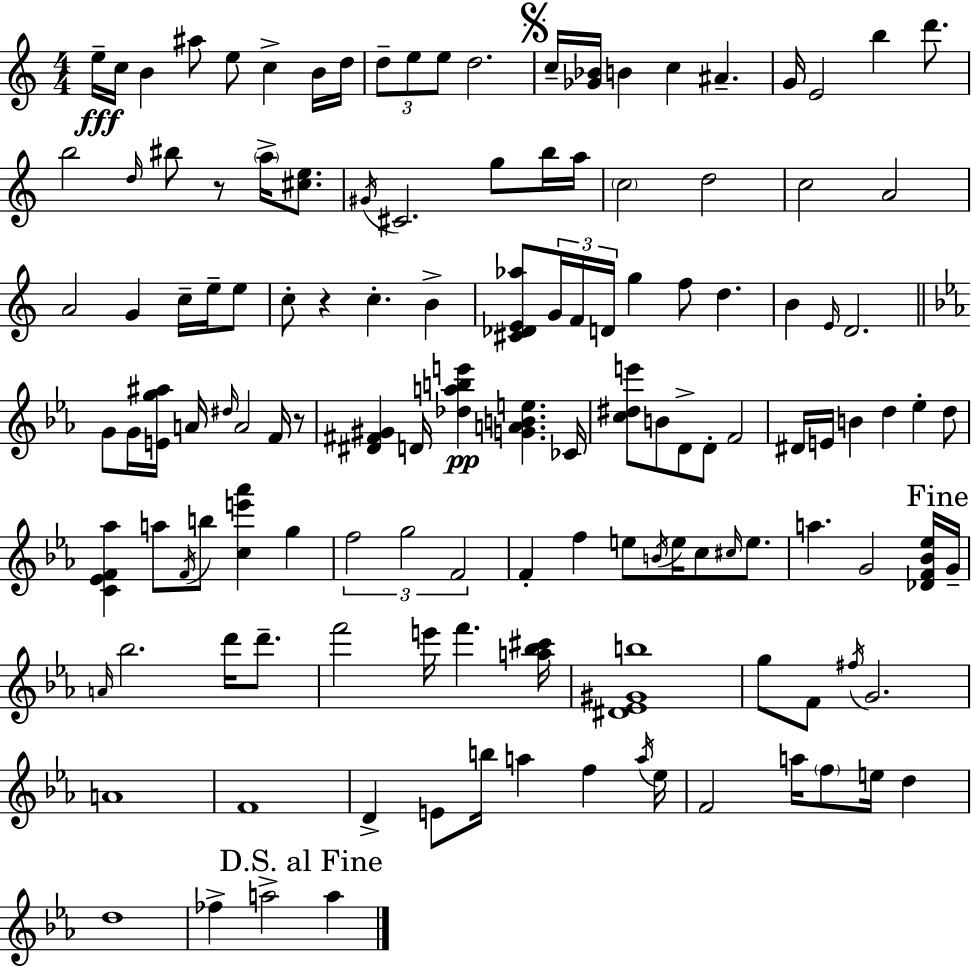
E5/s C5/s B4/q A#5/e E5/e C5/q B4/s D5/s 3(D5/e E5/e E5/e) D5/h. C5/s [Gb4,Bb4]/s B4/q C5/q A#4/q. G4/s E4/h B5/q D6/e. B5/h {D5/s} B#5/e R/e A5/s [C#5,E5]/e. {G#4/s} C#4/h. G5/e B5/s A5/s C5/h D5/h C5/h A4/h A4/h G4/q C5/s E5/s E5/e C5/e R/q C5/q. B4/q [C#4,Db4,E4,Ab5]/e 3(G4/s F4/s D4/s) G5/q F5/e D5/q. B4/q {E4/s} D4/h. G4/e G4/s [E4,G5,A#5]/s A4/s {D#5/s} A4/h F4/s R/e [D#4,F#4,G#4]/q D4/s [Db5,A5,B5,E6]/q [G4,A4,B4,E5]/q. Cb4/s [C5,D#5,E6]/e B4/e D4/e D4/e F4/h D#4/s E4/s B4/q D5/q Eb5/q D5/e [C4,Eb4,F4,Ab5]/q A5/e {F4/s} B5/e [C5,E6,Ab6]/q G5/q 3(F5/h G5/h F4/h) F4/q F5/q E5/e {B4/s} E5/s C5/e {C#5/s} E5/e. A5/q. G4/h [Db4,F4,Bb4,Eb5]/s G4/s {A4/s} Bb5/h. D6/s D6/e. F6/h E6/s F6/q. [A5,Bb5,C#6]/s [D#4,Eb4,G#4,B5]/w G5/e F4/e {F#5/s} G4/h. A4/w F4/w D4/q E4/e B5/s A5/q F5/q {A5/s} Eb5/s F4/h A5/s F5/e E5/s D5/q D5/w Fb5/q A5/h A5/q